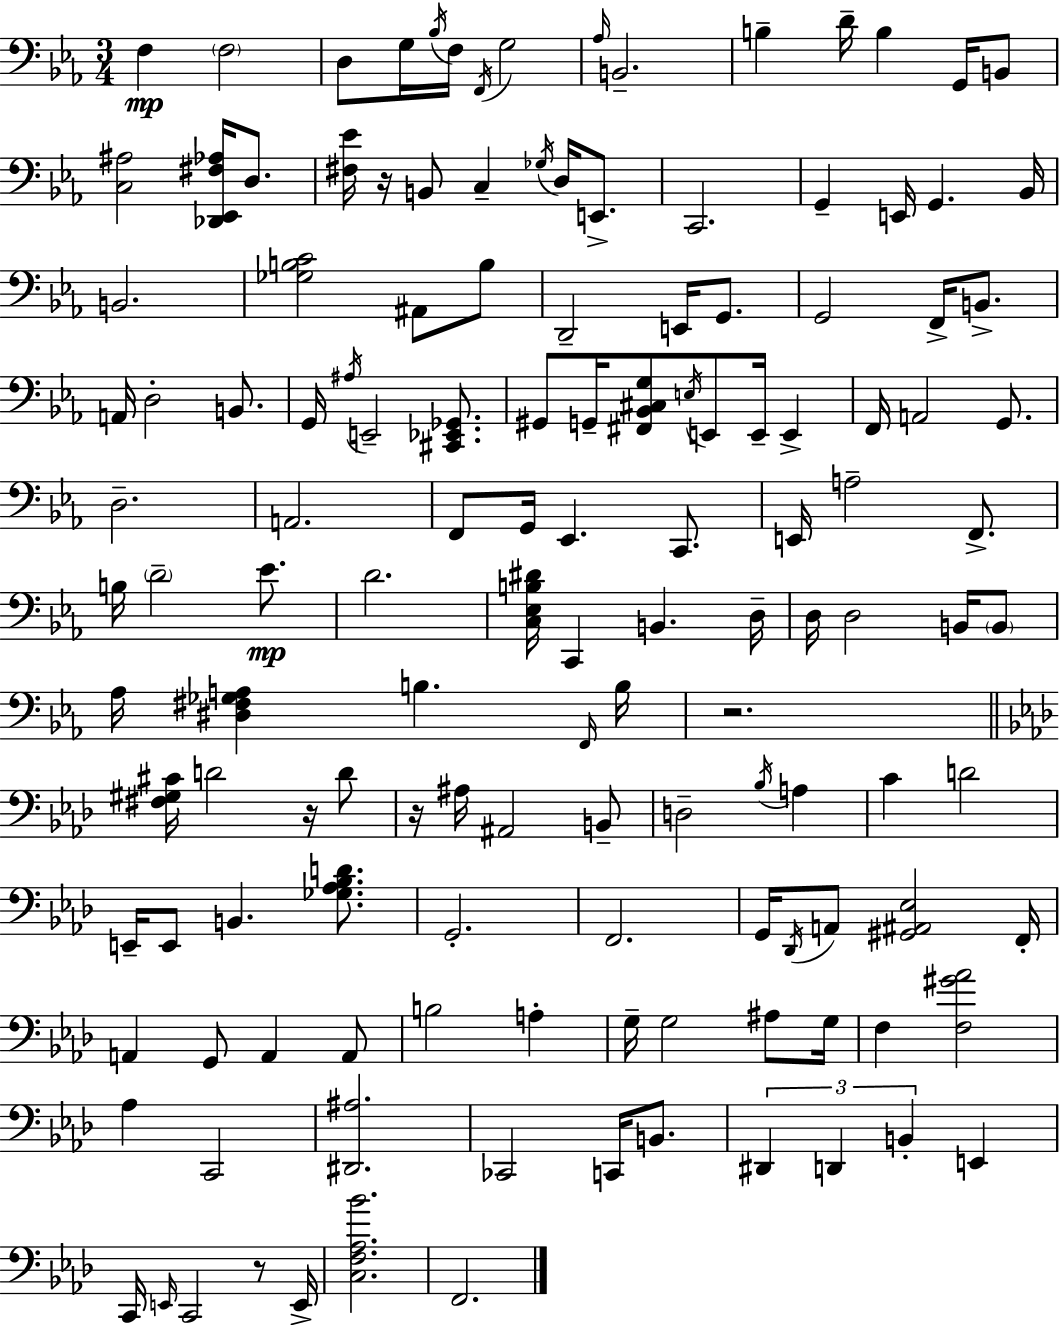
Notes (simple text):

F3/q F3/h D3/e G3/s {Bb3/s} F3/s {F2/s} G3/h {Ab3/s} B2/h. B3/q D4/s B3/q G2/s B2/e [C3,A#3]/h [Db2,Eb2,F#3,Ab3]/s D3/e. [F#3,Eb4]/s R/s B2/e C3/q {Gb3/s} D3/s E2/e. C2/h. G2/q E2/s G2/q. Bb2/s B2/h. [Gb3,B3,C4]/h A#2/e B3/e D2/h E2/s G2/e. G2/h F2/s B2/e. A2/s D3/h B2/e. G2/s {A#3/s} E2/h [C#2,Eb2,Gb2]/e. G#2/e G2/s [F#2,Bb2,C#3,G3]/e {E3/s} E2/e E2/s E2/q F2/s A2/h G2/e. D3/h. A2/h. F2/e G2/s Eb2/q. C2/e. E2/s A3/h F2/e. B3/s D4/h Eb4/e. D4/h. [C3,Eb3,B3,D#4]/s C2/q B2/q. D3/s D3/s D3/h B2/s B2/e Ab3/s [D#3,F#3,Gb3,A3]/q B3/q. {F2/s} B3/s R/h. [F#3,G#3,C#4]/s D4/h R/s D4/e R/s A#3/s A#2/h B2/e D3/h {Bb3/s} A3/q C4/q D4/h E2/s E2/e B2/q. [Gb3,Ab3,Bb3,D4]/e. G2/h. F2/h. G2/s {Db2/s} A2/e [G#2,A#2,Eb3]/h F2/s A2/q G2/e A2/q A2/e B3/h A3/q G3/s G3/h A#3/e G3/s F3/q [F3,G#4,Ab4]/h Ab3/q C2/h [D#2,A#3]/h. Cb2/h C2/s B2/e. 3(D#2/q D2/q B2/q) E2/q C2/s {E2/s} C2/h R/e E2/s [C3,F3,Ab3,Bb4]/h. F2/h.